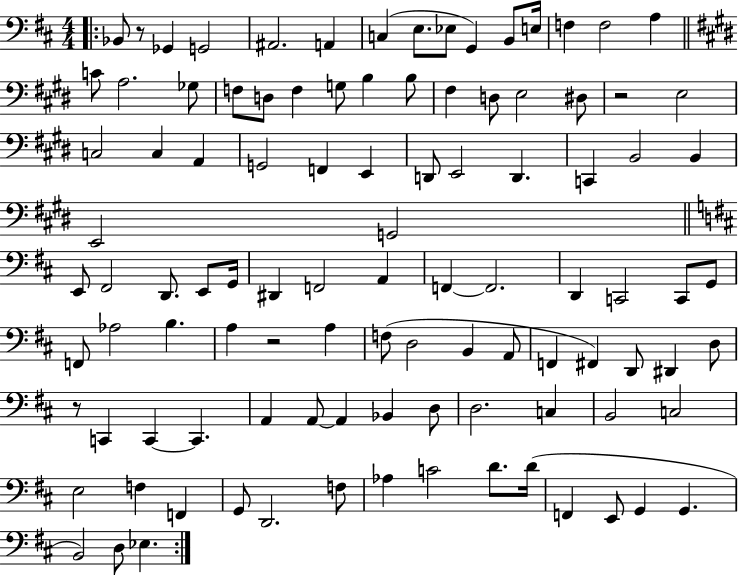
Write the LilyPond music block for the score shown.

{
  \clef bass
  \numericTimeSignature
  \time 4/4
  \key d \major
  \repeat volta 2 { \bar ".|:" bes,8 r8 ges,4 g,2 | ais,2. a,4 | c4( e8. ees8 g,4) b,8 e16 | f4 f2 a4 | \break \bar "||" \break \key e \major c'8 a2. ges8 | f8 d8 f4 g8 b4 b8 | fis4 d8 e2 dis8 | r2 e2 | \break c2 c4 a,4 | g,2 f,4 e,4 | d,8 e,2 d,4. | c,4 b,2 b,4 | \break e,2 g,2 | \bar "||" \break \key d \major e,8 fis,2 d,8. e,8 g,16 | dis,4 f,2 a,4 | f,4~ f,2. | d,4 c,2 c,8 g,8 | \break f,8 aes2 b4. | a4 r2 a4 | f8( d2 b,4 a,8 | f,4 fis,4) d,8 dis,4 d8 | \break r8 c,4 c,4~ c,4. | a,4 a,8~ a,4 bes,4 d8 | d2. c4 | b,2 c2 | \break e2 f4 f,4 | g,8 d,2. f8 | aes4 c'2 d'8. d'16( | f,4 e,8 g,4 g,4. | \break b,2) d8 ees4. | }
}